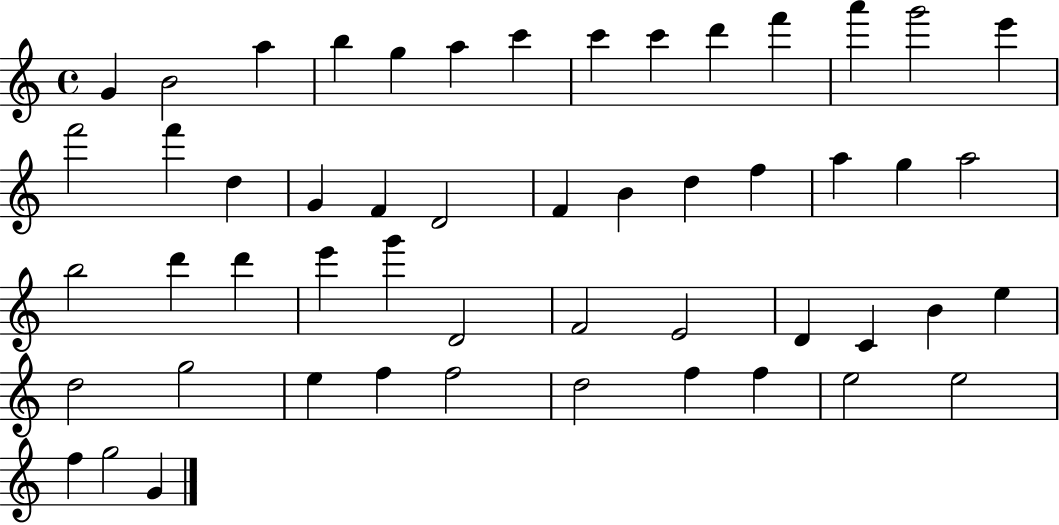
G4/q B4/h A5/q B5/q G5/q A5/q C6/q C6/q C6/q D6/q F6/q A6/q G6/h E6/q F6/h F6/q D5/q G4/q F4/q D4/h F4/q B4/q D5/q F5/q A5/q G5/q A5/h B5/h D6/q D6/q E6/q G6/q D4/h F4/h E4/h D4/q C4/q B4/q E5/q D5/h G5/h E5/q F5/q F5/h D5/h F5/q F5/q E5/h E5/h F5/q G5/h G4/q